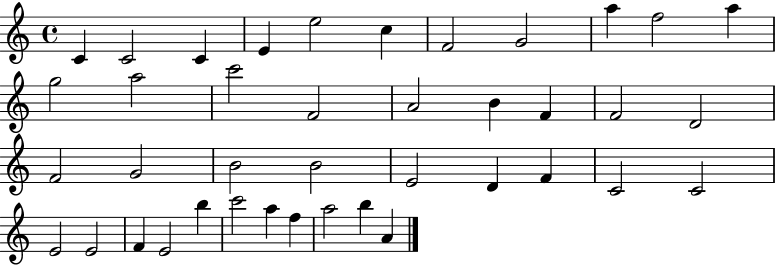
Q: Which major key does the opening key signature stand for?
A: C major